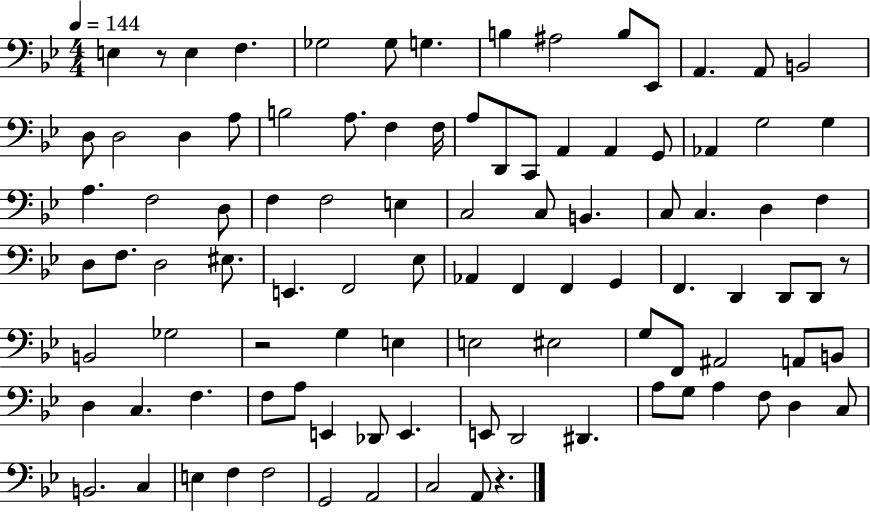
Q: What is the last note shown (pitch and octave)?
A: A2